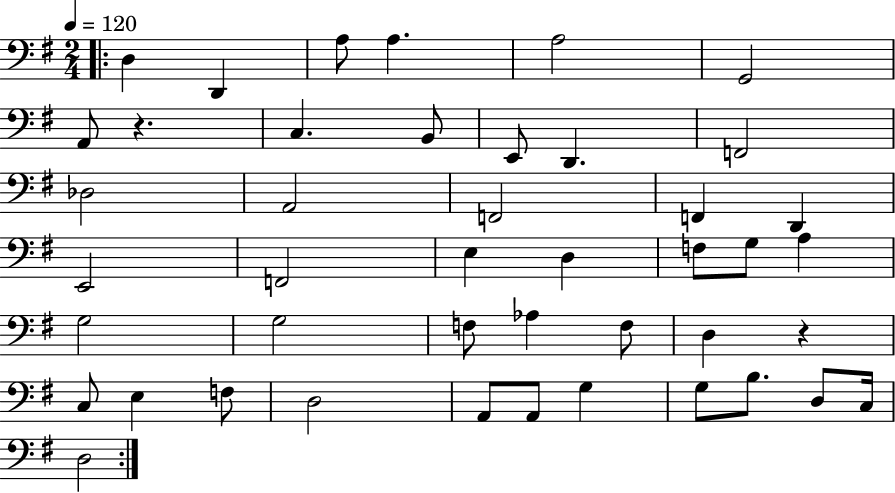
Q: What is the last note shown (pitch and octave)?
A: D3